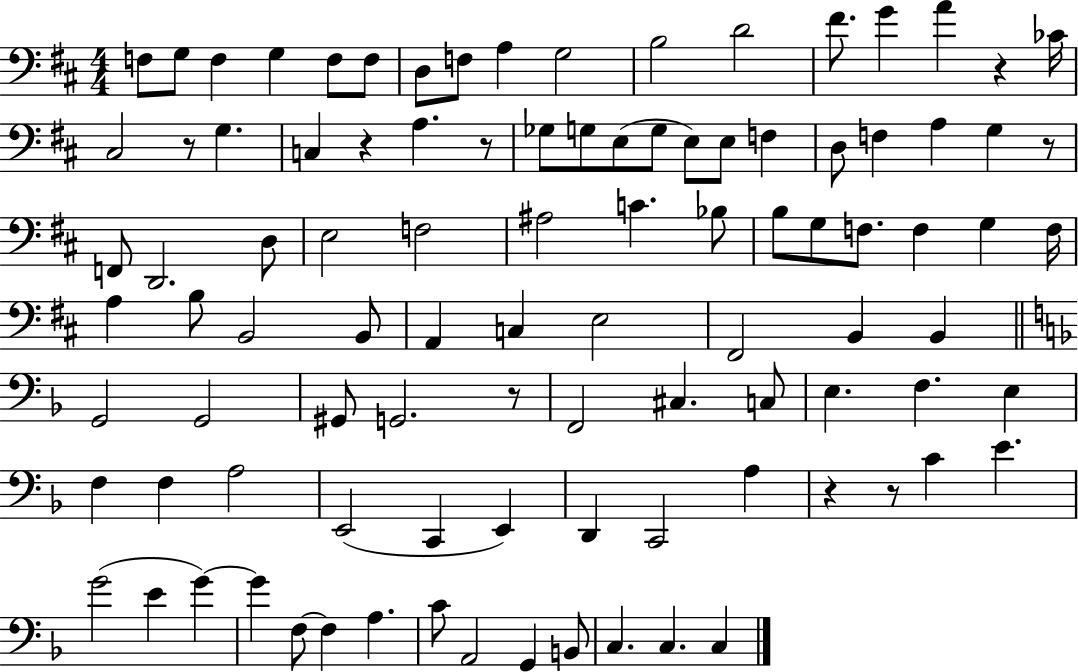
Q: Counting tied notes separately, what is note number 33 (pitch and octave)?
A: D2